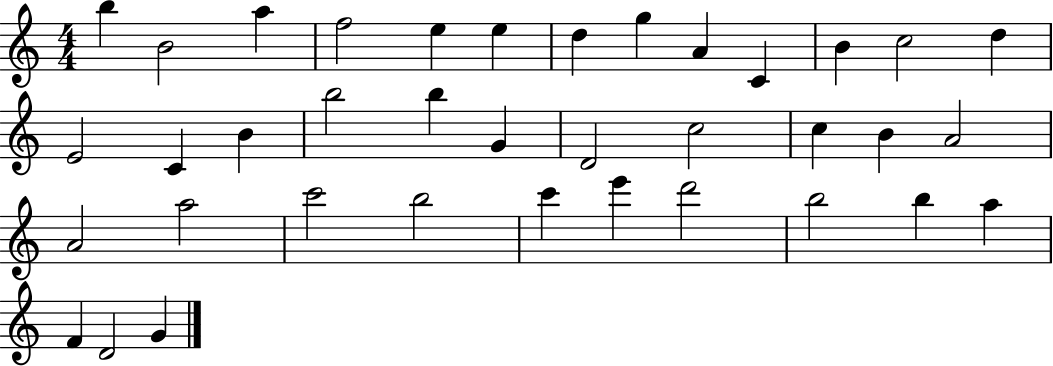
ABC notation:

X:1
T:
M:4/4
L:1/8
K:C
b2 B4 a2 | f4 e2 e2 | d2 g2 A2 C2 | B2 c4 d2 |
E4 C2 B2 | b4 b2 G2 | D4 c4 | c2 B2 A4 |
A4 a4 | c'4 b4 | c'2 e'2 d'4 | b4 b2 a2 |
F2 D4 G2 |]